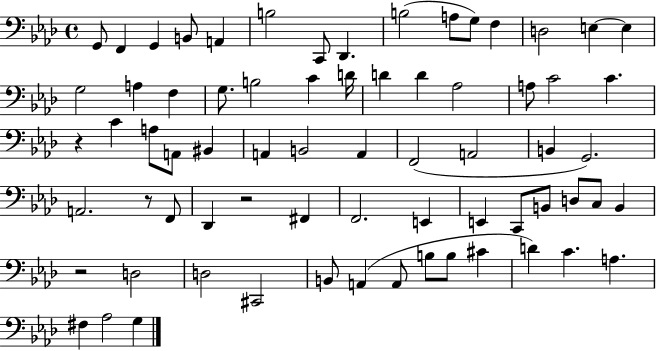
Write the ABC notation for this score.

X:1
T:
M:C
L:1/8
K:Ab clef=bass
G,, F,,2 G,,2 =B,, =A,,2 | =B,4 C,, D,,3 | (=B,4 =A, G,) F,2 | =D,4 =E,2- =E,2 |
G,4 =A,2 F,2 | G,3/2 =B,4 C2 =D/2 | =D2 =D2 A,4 | =A, C4 C3 |
z2 C2 =A, =A,, ^B,,2 | =A,,2 =B,,4 =A,,2 | (F,,4 =A,,4 | =B,,2 G,,6) |
=A,,6 z F,, | D,,2 z4 ^F,,2 | F,,6 =E,,2 | =E,,2 C,, =B,, =D, C, =B,,2 |
z4 =D,4 | =D,4 ^C,,4 | =B,, (=A,,2 =A,, =B, =B, ^C2 | =D2) C3 =A,3 |
^F,2 A,4 G,2 |]